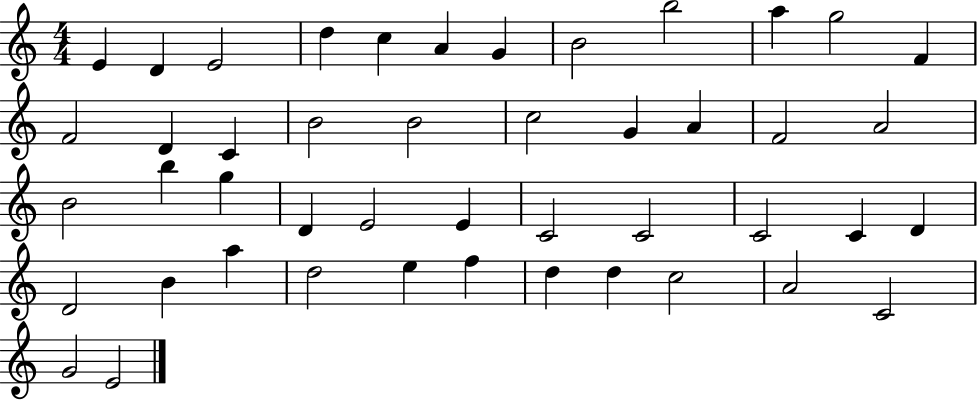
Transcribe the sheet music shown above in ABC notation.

X:1
T:
M:4/4
L:1/8
K:C
E2 D2 E4 | d2 c2 A2 G2 | B4 b4 | a2 g4 F2 |
F4 D2 C2 | B4 B4 | c4 G2 A2 | F4 A4 |
B4 b2 g2 | D2 E4 E2 | C4 C4 | C4 C2 D2 |
D4 B2 a2 | d4 e2 f2 | d2 d2 c4 | A4 C4 |
G4 E4 |]